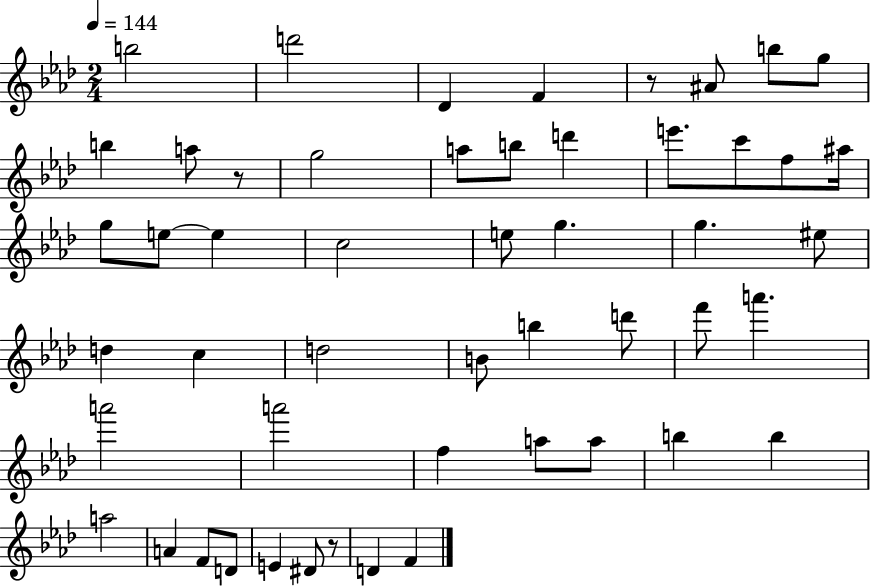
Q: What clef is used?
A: treble